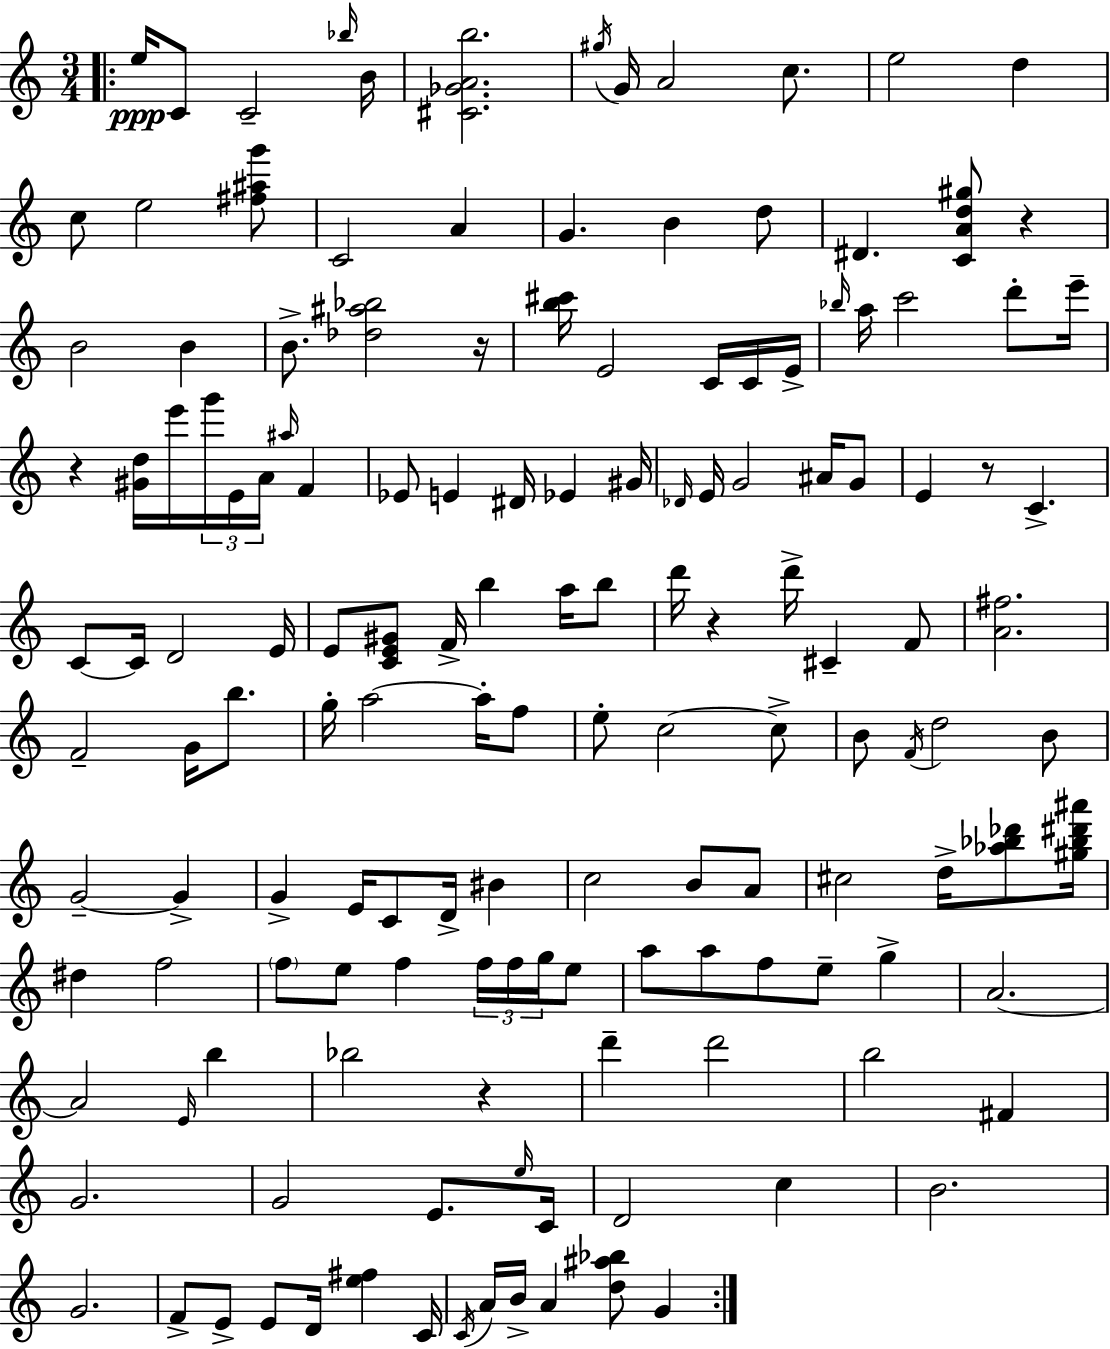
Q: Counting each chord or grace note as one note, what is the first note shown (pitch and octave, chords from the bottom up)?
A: E5